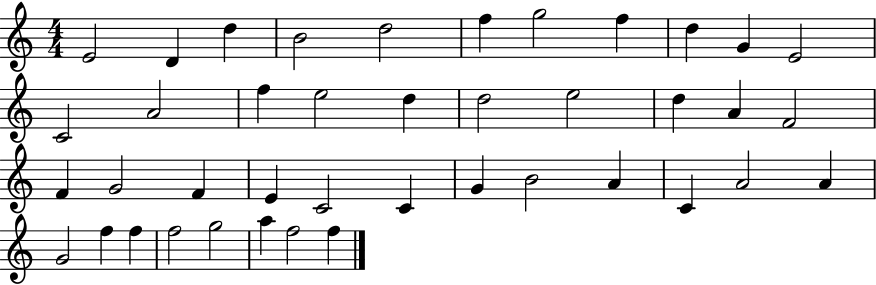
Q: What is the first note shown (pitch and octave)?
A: E4